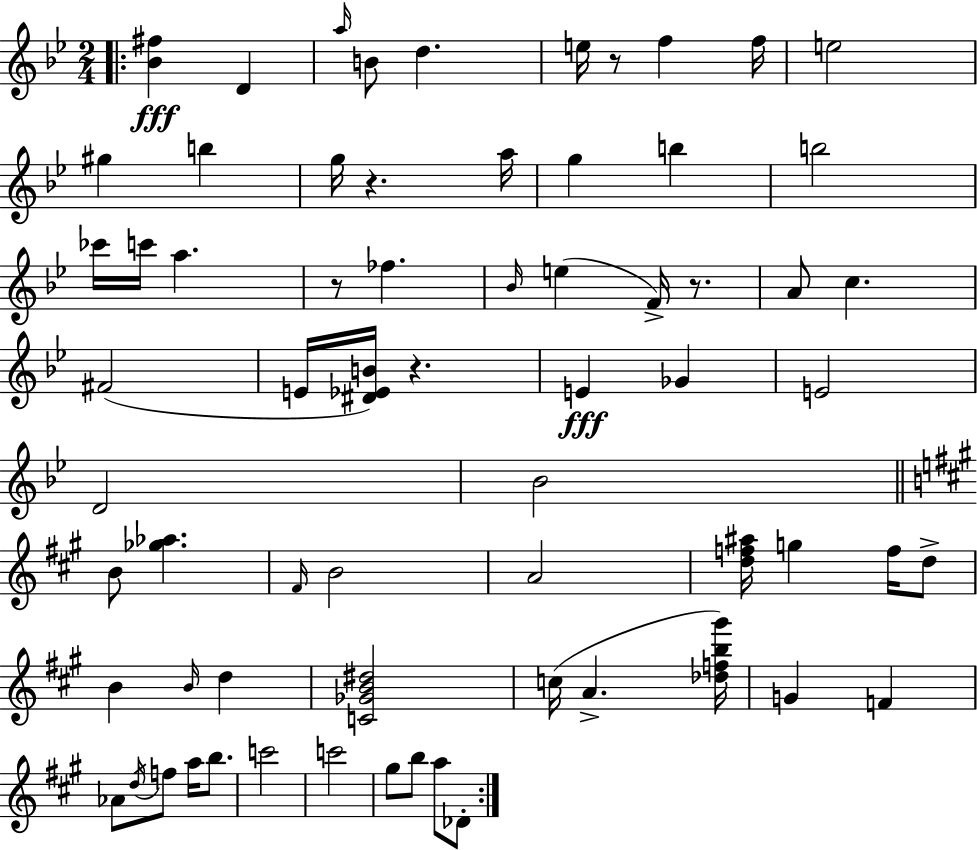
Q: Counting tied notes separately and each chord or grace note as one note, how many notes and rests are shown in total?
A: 67